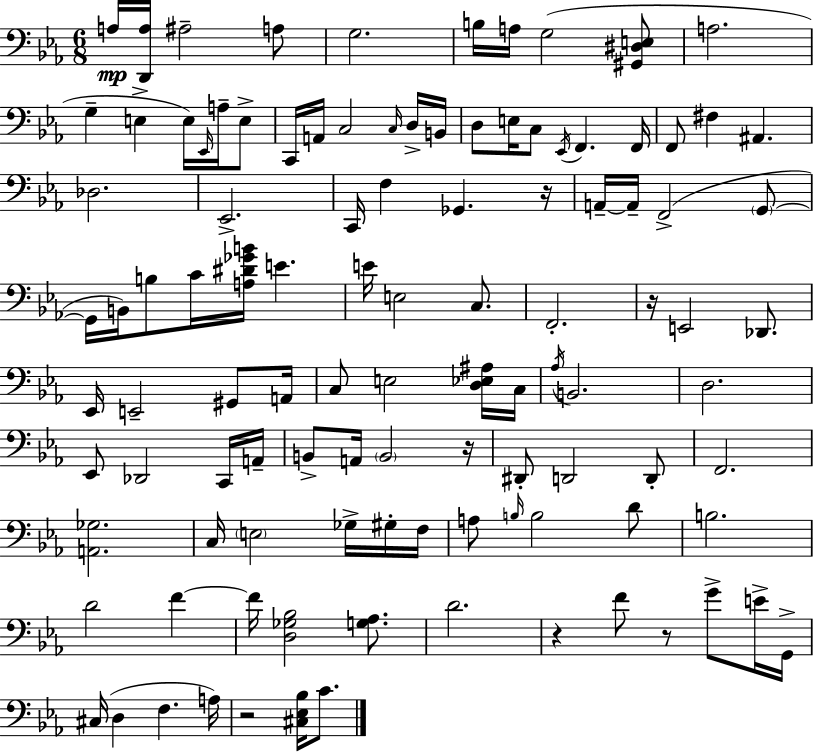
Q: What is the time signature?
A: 6/8